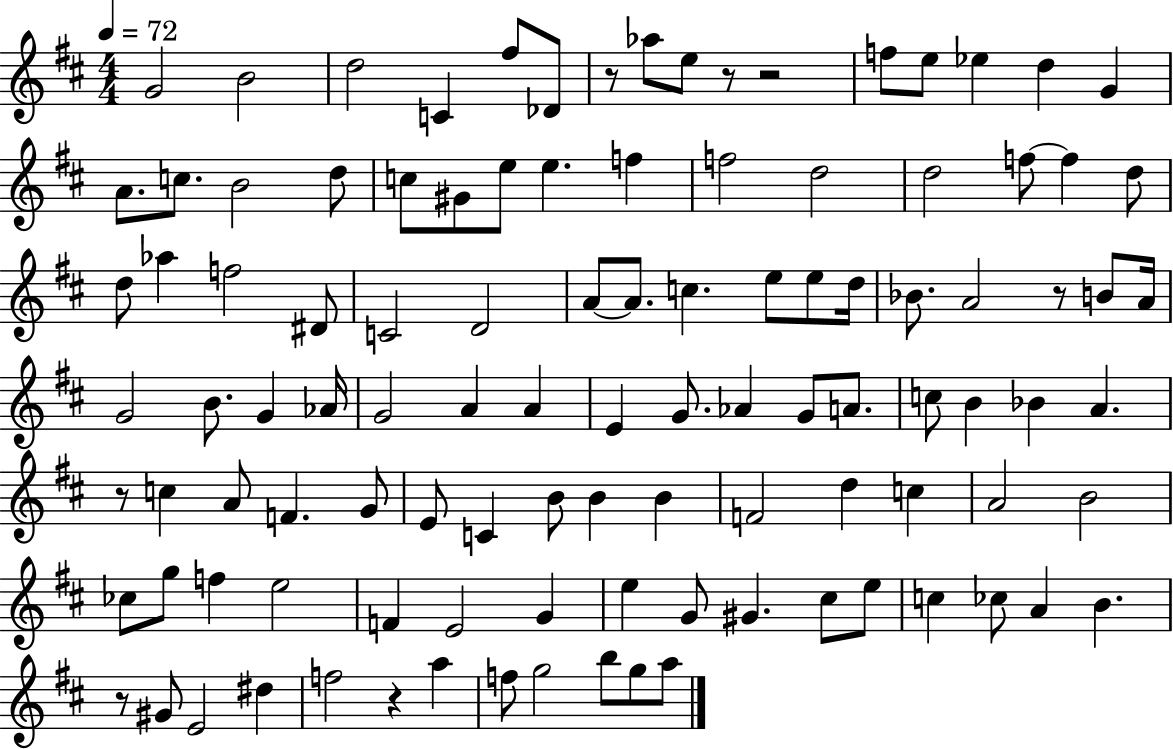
G4/h B4/h D5/h C4/q F#5/e Db4/e R/e Ab5/e E5/e R/e R/h F5/e E5/e Eb5/q D5/q G4/q A4/e. C5/e. B4/h D5/e C5/e G#4/e E5/e E5/q. F5/q F5/h D5/h D5/h F5/e F5/q D5/e D5/e Ab5/q F5/h D#4/e C4/h D4/h A4/e A4/e. C5/q. E5/e E5/e D5/s Bb4/e. A4/h R/e B4/e A4/s G4/h B4/e. G4/q Ab4/s G4/h A4/q A4/q E4/q G4/e. Ab4/q G4/e A4/e. C5/e B4/q Bb4/q A4/q. R/e C5/q A4/e F4/q. G4/e E4/e C4/q B4/e B4/q B4/q F4/h D5/q C5/q A4/h B4/h Cb5/e G5/e F5/q E5/h F4/q E4/h G4/q E5/q G4/e G#4/q. C#5/e E5/e C5/q Cb5/e A4/q B4/q. R/e G#4/e E4/h D#5/q F5/h R/q A5/q F5/e G5/h B5/e G5/e A5/e